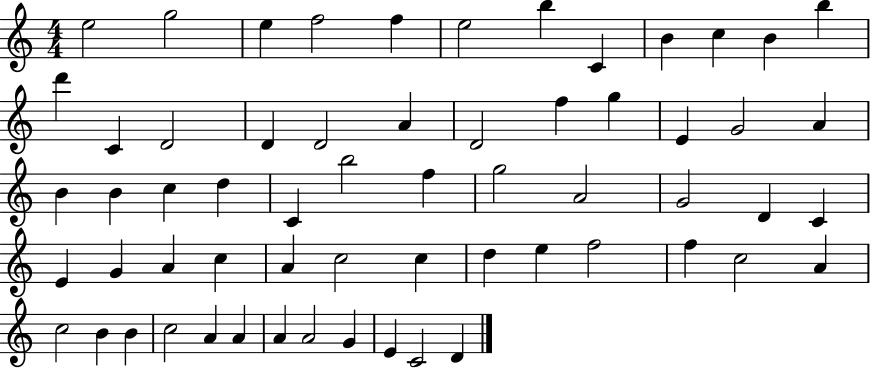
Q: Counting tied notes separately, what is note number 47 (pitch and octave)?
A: F5